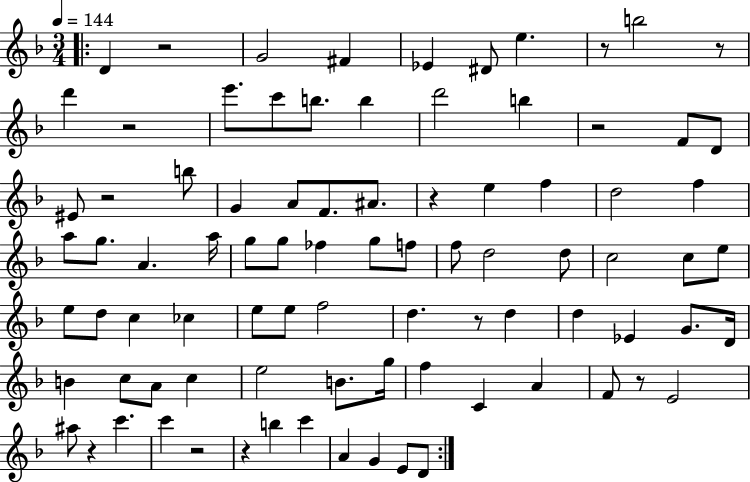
D4/q R/h G4/h F#4/q Eb4/q D#4/e E5/q. R/e B5/h R/e D6/q R/h E6/e. C6/e B5/e. B5/q D6/h B5/q R/h F4/e D4/e E#4/e R/h B5/e G4/q A4/e F4/e. A#4/e. R/q E5/q F5/q D5/h F5/q A5/e G5/e. A4/q. A5/s G5/e G5/e Fb5/q G5/e F5/e F5/e D5/h D5/e C5/h C5/e E5/e E5/e D5/e C5/q Cb5/q E5/e E5/e F5/h D5/q. R/e D5/q D5/q Eb4/q G4/e. D4/s B4/q C5/e A4/e C5/q E5/h B4/e. G5/s F5/q C4/q A4/q F4/e R/e E4/h A#5/e R/q C6/q. C6/q R/h R/q B5/q C6/q A4/q G4/q E4/e D4/e